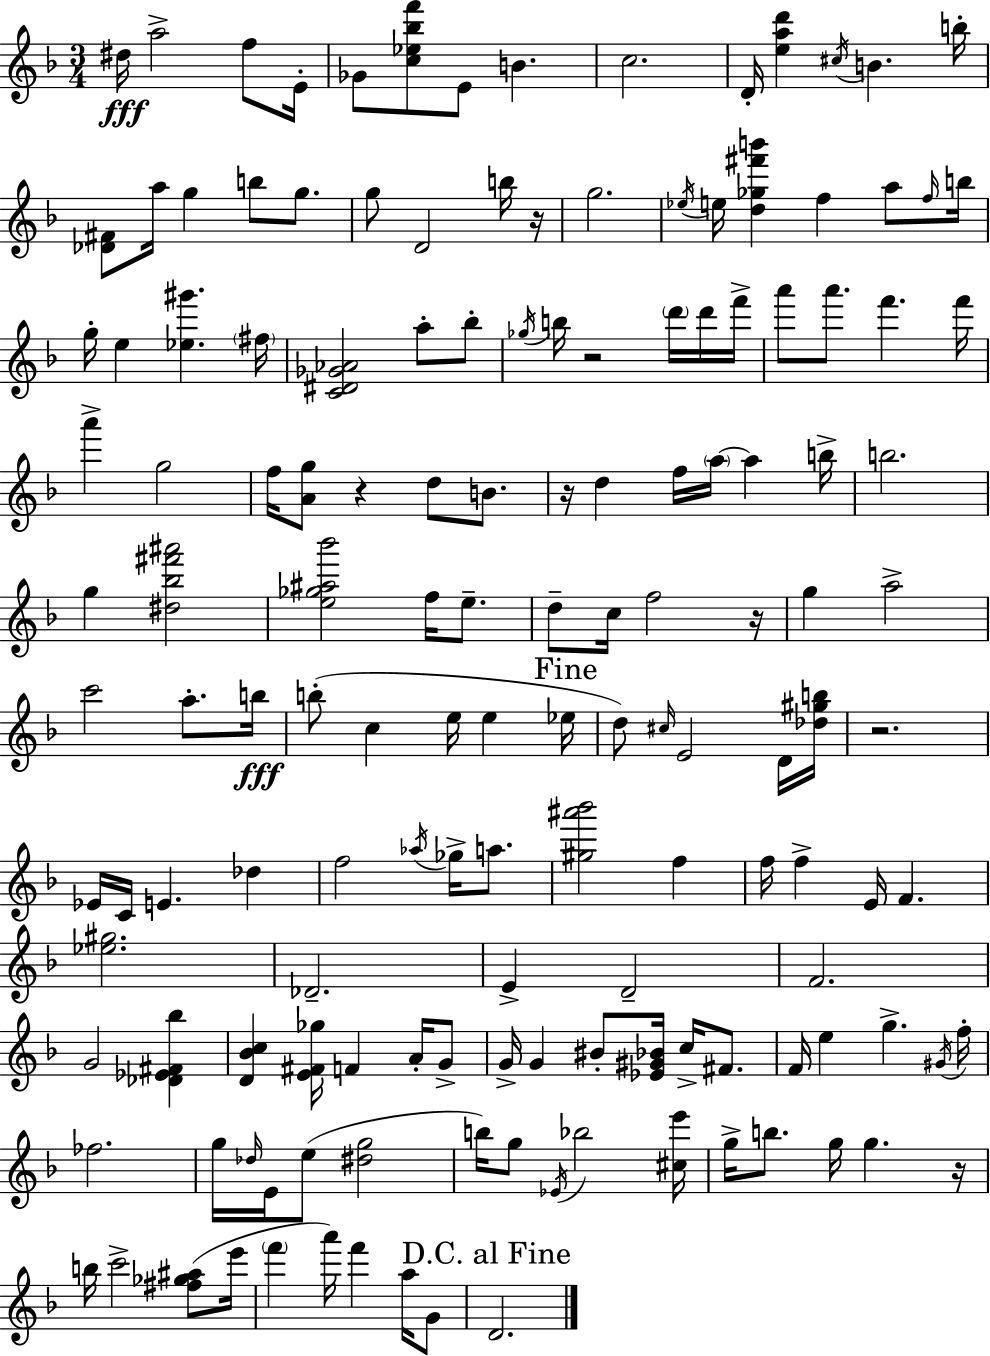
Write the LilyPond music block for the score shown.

{
  \clef treble
  \numericTimeSignature
  \time 3/4
  \key f \major
  dis''16\fff a''2-> f''8 e'16-. | ges'8 <c'' ees'' bes'' f'''>8 e'8 b'4. | c''2. | d'16-. <e'' a'' d'''>4 \acciaccatura { cis''16 } b'4. b''16-. | \break <des' fis'>8 a''16 g''4 b''8 g''8. | g''8 d'2 b''16 r16 | g''2. | \acciaccatura { ees''16 } e''16 <d'' ges'' fis''' b'''>4 f''4 a''8 \grace { f''16 } b''16 | \break g''16-. e''4 <ees'' gis'''>4. \parenthesize fis''16 | <c' dis' ges' aes'>2 a''8-. bes''8-. | \acciaccatura { ges''16 } b''16 r2 \parenthesize d'''16 d'''16 f'''16-> | a'''8 a'''8. f'''4. f'''16 | \break a'''4-> g''2 | f''16 <a' g''>8 r4 d''8 b'8. | r16 d''4 f''16 \parenthesize a''16~ a''4 b''16-> | b''2. | \break g''4 <dis'' bes'' fis''' ais'''>2 | <e'' ges'' ais'' bes'''>2 f''16 e''8.-- | d''8-- c''16 f''2 r16 | g''4 a''2-> | \break c'''2 a''8.-. b''16\fff | b''8-.( c''4 e''16 e''4 ees''16 | \once \override Score.RehearsalMark.break-visibility = #begin-of-line-invisible \once \override Score.RehearsalMark.self-alignment-X = #RIGHT \mark "Fine" d''8) \grace { cis''16 } e'2 d'16 <des'' gis'' b''>16 | r2. | \break ees'16 c'16 e'4. des''4 | f''2 \acciaccatura { aes''16 } ges''16-> a''8. | <gis'' ais''' bes'''>2 f''4 | f''16 f''4-> e'16 f'4. | \break <ees'' gis''>2. | des'2.-- | e'4-> d'2-- | f'2. | \break g'2 <des' ees' fis' bes''>4 | <d' bes' c''>4 <e' fis' ges''>16 f'4 a'16-. g'8-> | g'16-> g'4 bis'8-. <ees' gis' bes'>16 c''16-> fis'8. | f'16 e''4 g''4.-> \acciaccatura { gis'16 } f''16-. | \break fes''2. | g''16 \grace { des''16 } e'16 e''8( <dis'' g''>2 | b''16) g''8 \acciaccatura { ees'16 } bes''2 <cis'' e'''>16 | g''16-> b''8. g''16 g''4. r16 | \break b''16 c'''2-> <fis'' ges'' ais''>8( e'''16 | \parenthesize f'''4 a'''16) f'''4 a''16 g'8 | d'2. | \once \override Score.RehearsalMark.break-visibility = #begin-of-line-invisible \once \override Score.RehearsalMark.self-alignment-X = #RIGHT \mark "D.C. al Fine" \bar "|."
}